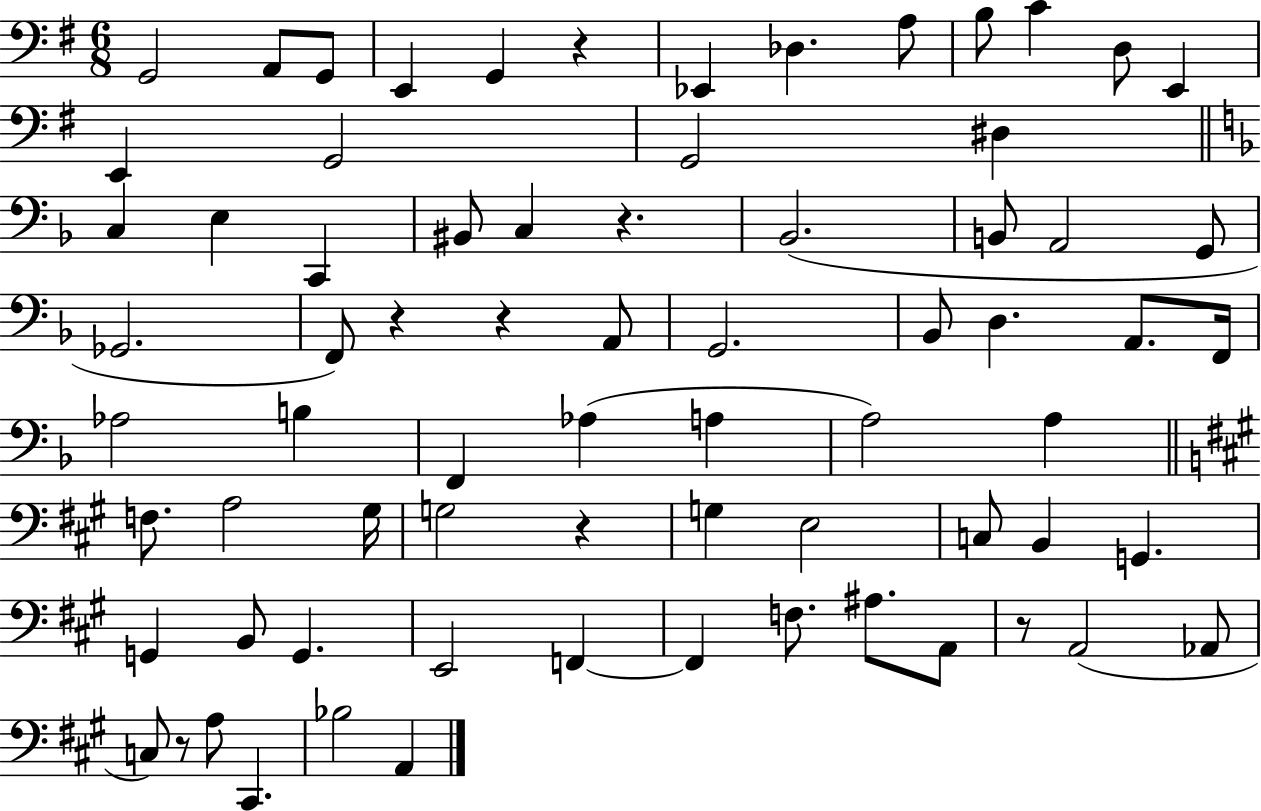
{
  \clef bass
  \numericTimeSignature
  \time 6/8
  \key g \major
  g,2 a,8 g,8 | e,4 g,4 r4 | ees,4 des4. a8 | b8 c'4 d8 e,4 | \break e,4 g,2 | g,2 dis4 | \bar "||" \break \key f \major c4 e4 c,4 | bis,8 c4 r4. | bes,2.( | b,8 a,2 g,8 | \break ges,2. | f,8) r4 r4 a,8 | g,2. | bes,8 d4. a,8. f,16 | \break aes2 b4 | f,4 aes4( a4 | a2) a4 | \bar "||" \break \key a \major f8. a2 gis16 | g2 r4 | g4 e2 | c8 b,4 g,4. | \break g,4 b,8 g,4. | e,2 f,4~ | f,4 f8. ais8. a,8 | r8 a,2( aes,8 | \break c8) r8 a8 cis,4. | bes2 a,4 | \bar "|."
}